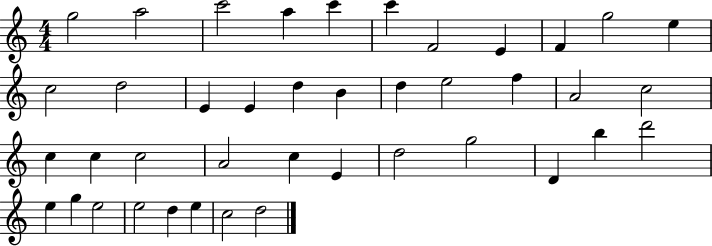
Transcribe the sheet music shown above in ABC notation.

X:1
T:
M:4/4
L:1/8
K:C
g4 a4 | c'4 a2 c'2 | c'2 F4 E2 | F2 g4 e2 |
c4 d4 | E2 E2 d2 B2 | d2 e4 f2 | A4 c4 |
c2 c2 c4 | A4 c2 E2 | d4 g4 | D2 b2 d'4 |
e2 g2 e4 | e4 d2 e2 | c4 d4 |]